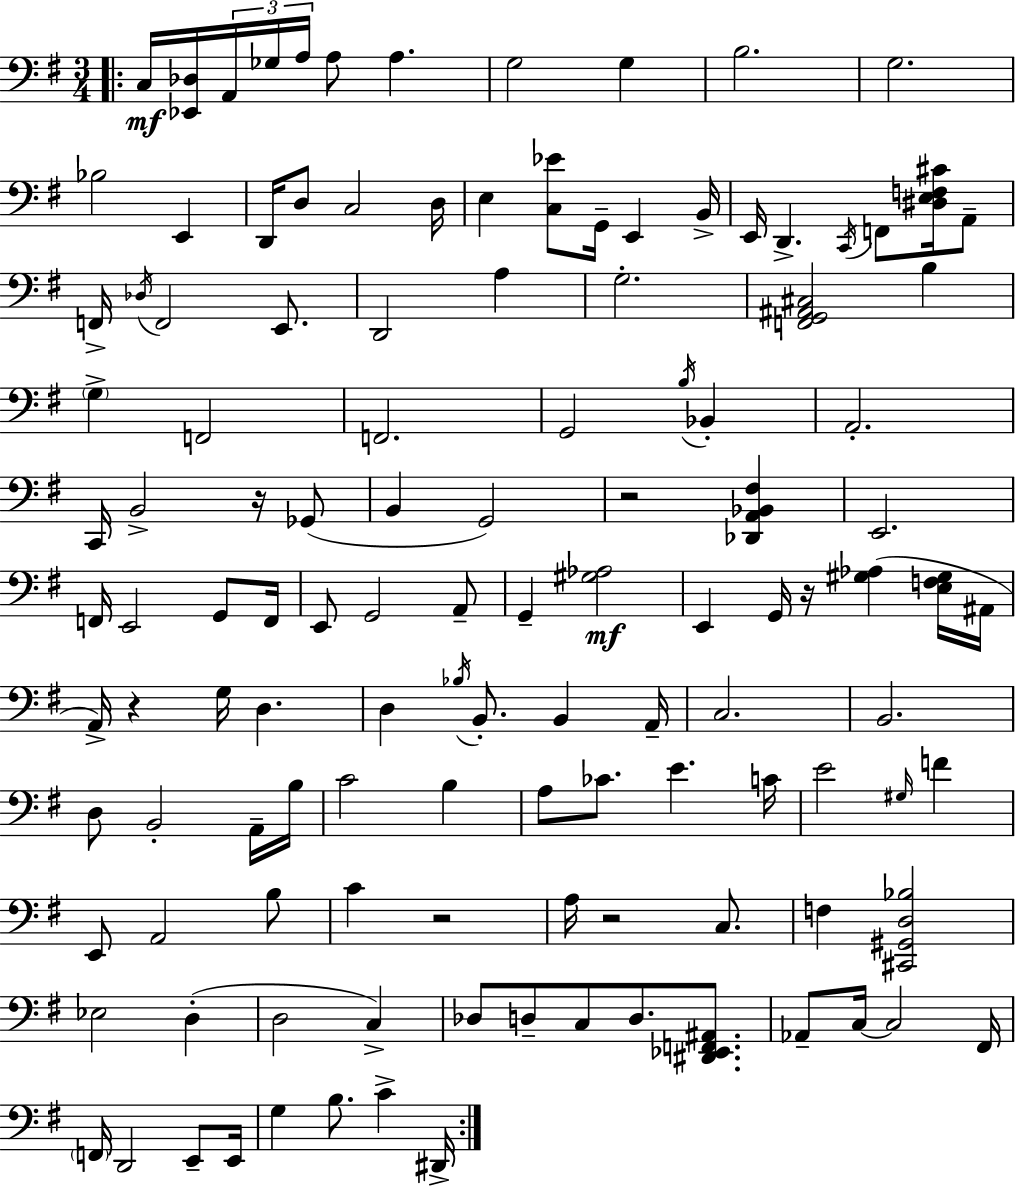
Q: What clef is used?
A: bass